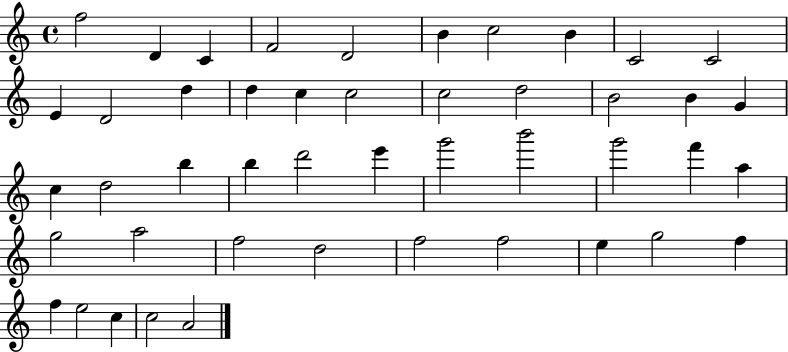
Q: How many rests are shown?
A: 0